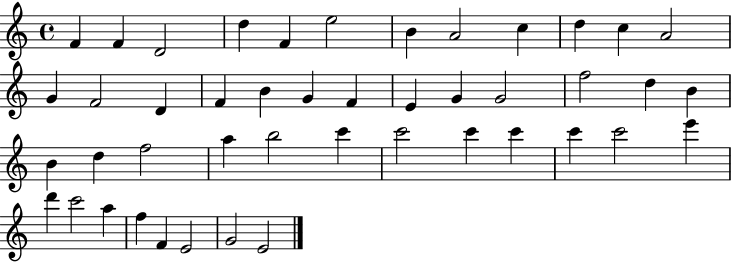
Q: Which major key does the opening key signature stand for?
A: C major